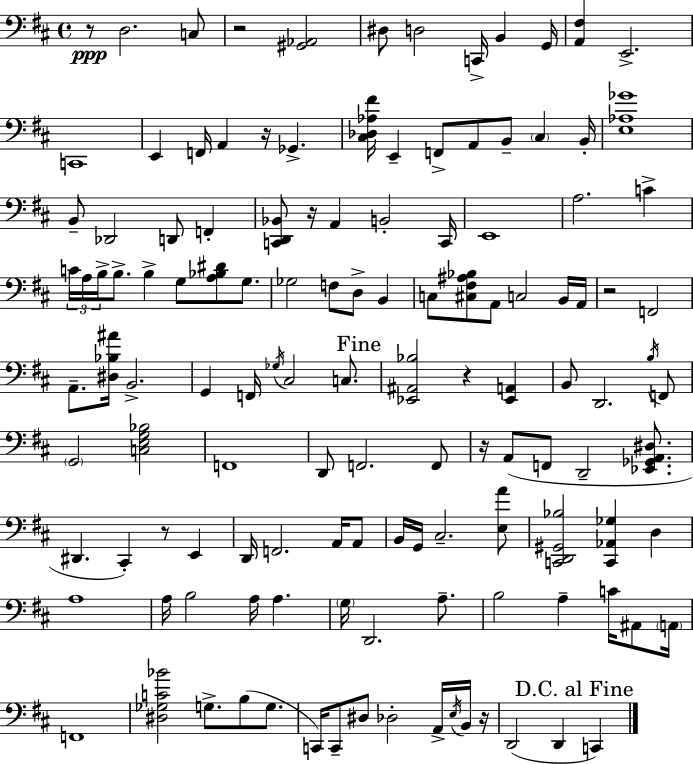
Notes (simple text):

R/e D3/h. C3/e R/h [G#2,Ab2]/h D#3/e D3/h C2/s B2/q G2/s [A2,F#3]/q E2/h. C2/w E2/q F2/s A2/q R/s Gb2/q. [C#3,Db3,Ab3,F#4]/s E2/q F2/e A2/e B2/e C#3/q B2/s [E3,Ab3,Gb4]/w B2/e Db2/h D2/e F2/q [C2,D2,Bb2]/e R/s A2/q B2/h C2/s E2/w A3/h. C4/q 3(C4/s A3/s B3/s) B3/e. B3/q G3/e [A3,Bb3,D#4]/e G3/e. Gb3/h F3/e D3/e B2/q C3/e [C#3,F#3,A#3,Bb3]/e A2/e C3/h B2/s A2/s R/h F2/h A2/e. [D#3,Bb3,A#4]/s B2/h. G2/q F2/s {Gb3/s} C#3/h C3/e. [Eb2,A#2,Bb3]/h R/q [Eb2,A2]/q B2/e D2/h. {B3/s} F2/e G2/h [C3,E3,G3,Bb3]/h F2/w D2/e F2/h. F2/e R/s A2/e F2/e D2/h [Eb2,Gb2,A2,D#3]/e. D#2/q. C#2/q R/e E2/q D2/s F2/h. A2/s A2/e B2/s G2/s C#3/h. [E3,A4]/e [C2,D2,G#2,Bb3]/h [C2,Ab2,Gb3]/q D3/q A3/w A3/s B3/h A3/s A3/q. G3/s D2/h. A3/e. B3/h A3/q C4/s A#2/e A2/s F2/w [D#3,Gb3,C4,Bb4]/h G3/e. B3/e G3/e. C2/s C2/e D#3/e Db3/h A2/s {E3/s} B2/s R/s D2/h D2/q C2/q